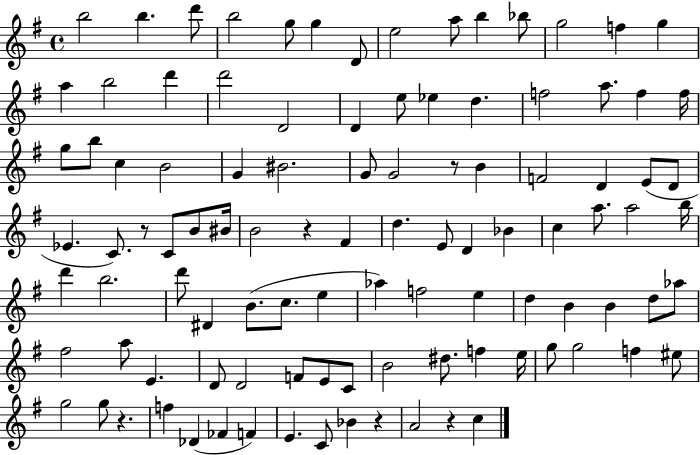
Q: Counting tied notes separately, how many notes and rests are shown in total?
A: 103